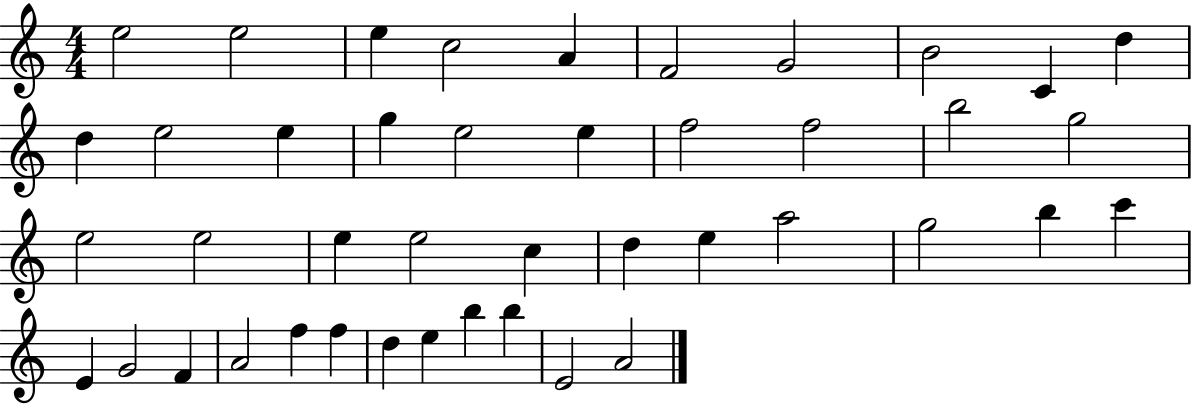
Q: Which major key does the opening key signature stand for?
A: C major